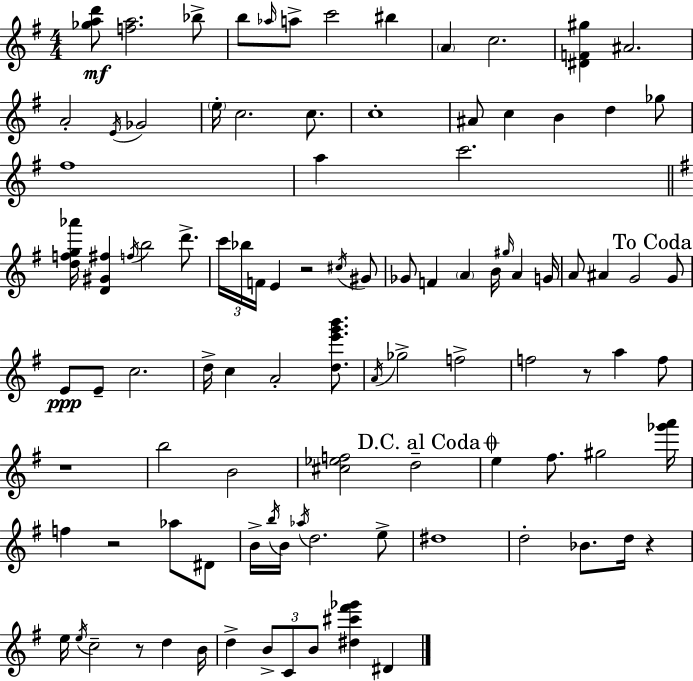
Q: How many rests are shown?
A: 6